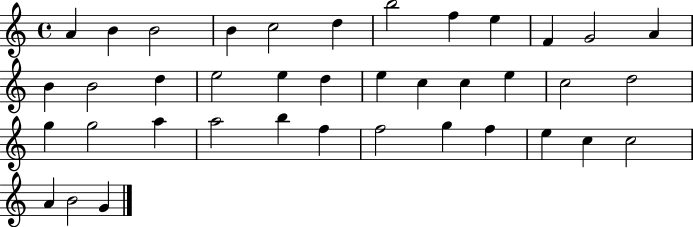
A4/q B4/q B4/h B4/q C5/h D5/q B5/h F5/q E5/q F4/q G4/h A4/q B4/q B4/h D5/q E5/h E5/q D5/q E5/q C5/q C5/q E5/q C5/h D5/h G5/q G5/h A5/q A5/h B5/q F5/q F5/h G5/q F5/q E5/q C5/q C5/h A4/q B4/h G4/q